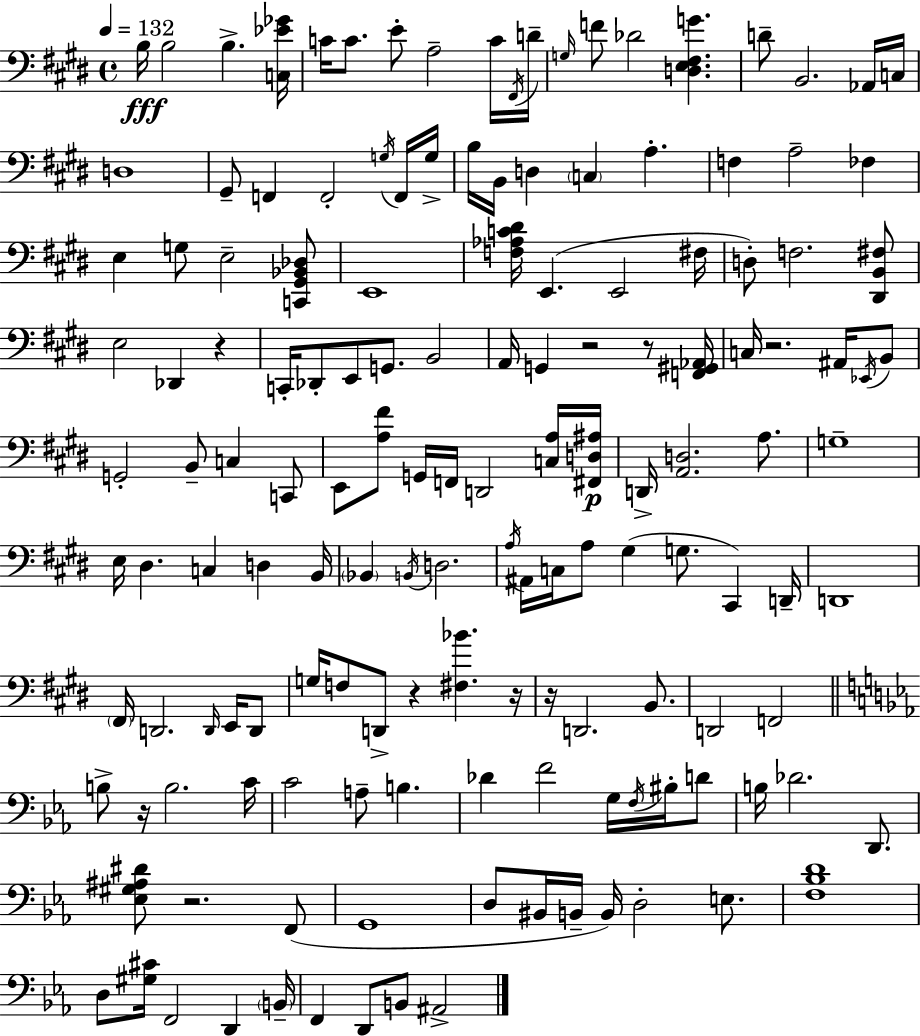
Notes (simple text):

B3/s B3/h B3/q. [C3,Eb4,Gb4]/s C4/s C4/e. E4/e A3/h C4/s {F#2/s} D4/s {G3/s} F4/e Db4/h [D3,E3,F#3,G4]/q. D4/e B2/h. Ab2/s C3/s D3/w G#2/e F2/q F2/h {G3/s} F2/s G3/s B3/s B2/s D3/q C3/q A3/q. F3/q A3/h Fb3/q E3/q G3/e E3/h [C2,G#2,Bb2,Db3]/e E2/w [F3,Ab3,C4,D#4]/s E2/q. E2/h F#3/s D3/e F3/h. [D#2,B2,F#3]/e E3/h Db2/q R/q C2/s Db2/e E2/e G2/e. B2/h A2/s G2/q R/h R/e [F2,G#2,Ab2]/s C3/s R/h. A#2/s {Eb2/s} B2/e G2/h B2/e C3/q C2/e E2/e [A3,F#4]/e G2/s F2/s D2/h [C3,A3]/s [F#2,D3,A#3]/s D2/s [A2,D3]/h. A3/e. G3/w E3/s D#3/q. C3/q D3/q B2/s Bb2/q {B2/s} D3/h. {A3/s} A#2/s C3/s A3/e G#3/q G3/e. C#2/q D2/s D2/w F#2/s D2/h. {D2/s} E2/s D2/e G3/s F3/e D2/e R/q [F#3,Bb4]/q. R/s R/s D2/h. B2/e. D2/h F2/h B3/e R/s B3/h. C4/s C4/h A3/e B3/q. Db4/q F4/h G3/s {F3/s} B#3/s D4/e B3/s Db4/h. D2/e. [Eb3,G#3,A#3,D#4]/e R/h. F2/e G2/w D3/e B#2/s B2/s B2/s D3/h E3/e. [F3,Bb3,D4]/w D3/e [G#3,C#4]/s F2/h D2/q B2/s F2/q D2/e B2/e A#2/h